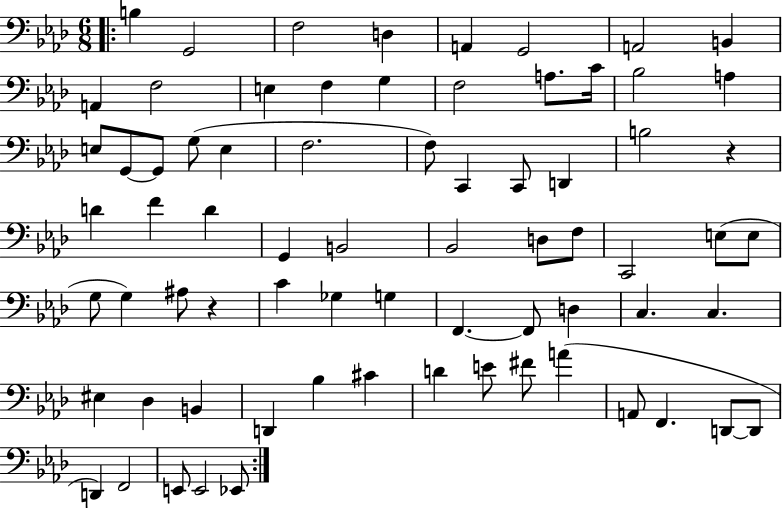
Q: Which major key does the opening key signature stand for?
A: Ab major